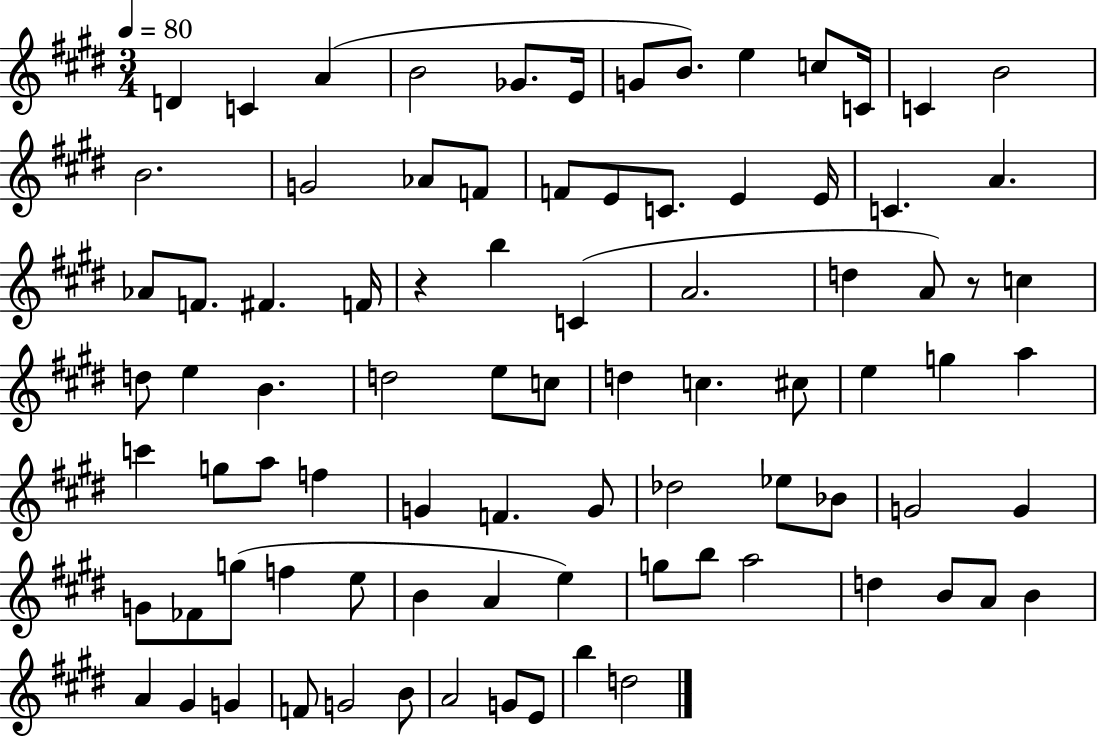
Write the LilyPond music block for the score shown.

{
  \clef treble
  \numericTimeSignature
  \time 3/4
  \key e \major
  \tempo 4 = 80
  d'4 c'4 a'4( | b'2 ges'8. e'16 | g'8 b'8.) e''4 c''8 c'16 | c'4 b'2 | \break b'2. | g'2 aes'8 f'8 | f'8 e'8 c'8. e'4 e'16 | c'4. a'4. | \break aes'8 f'8. fis'4. f'16 | r4 b''4 c'4( | a'2. | d''4 a'8) r8 c''4 | \break d''8 e''4 b'4. | d''2 e''8 c''8 | d''4 c''4. cis''8 | e''4 g''4 a''4 | \break c'''4 g''8 a''8 f''4 | g'4 f'4. g'8 | des''2 ees''8 bes'8 | g'2 g'4 | \break g'8 fes'8 g''8( f''4 e''8 | b'4 a'4 e''4) | g''8 b''8 a''2 | d''4 b'8 a'8 b'4 | \break a'4 gis'4 g'4 | f'8 g'2 b'8 | a'2 g'8 e'8 | b''4 d''2 | \break \bar "|."
}